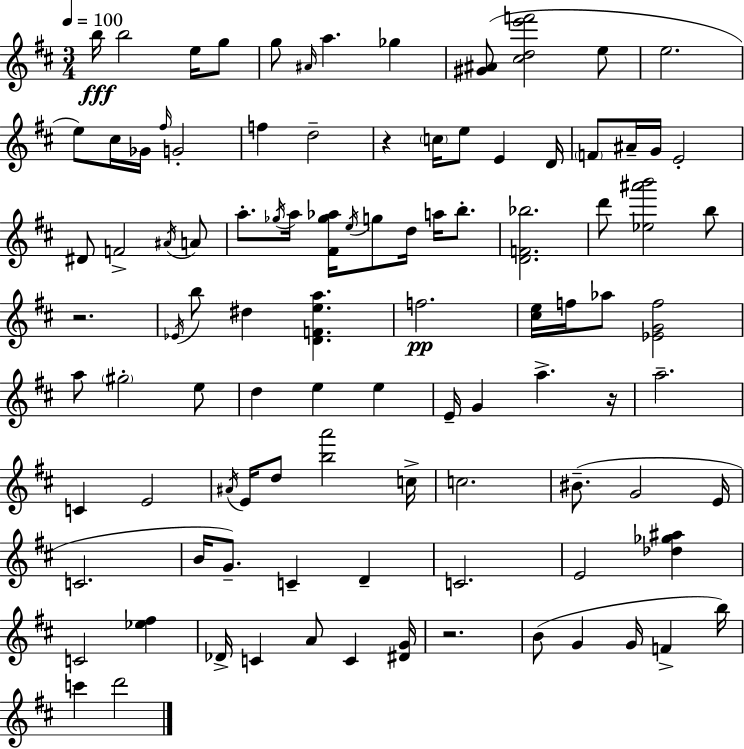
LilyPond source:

{
  \clef treble
  \numericTimeSignature
  \time 3/4
  \key d \major
  \tempo 4 = 100
  b''16\fff b''2 e''16 g''8 | g''8 \grace { ais'16 } a''4. ges''4 | <gis' ais'>8( <cis'' d'' e''' f'''>2 e''8 | e''2. | \break e''8) cis''16 ges'16 \grace { fis''16 } g'2-. | f''4 d''2-- | r4 \parenthesize c''16 e''8 e'4 d'16 | \parenthesize f'8 ais'16-- g'16 e'2-. | \break dis'8 f'2-> \acciaccatura { ais'16 } a'8 | a''8.-. \acciaccatura { ges''16 } a''16 <fis' ges'' aes''>16 \acciaccatura { e''16 } g''8 d''16 a''16 b''8.-. | <d' f' bes''>2. | d'''8 <ees'' ais''' b'''>2 b''8 | \break r2. | \acciaccatura { ees'16 } b''8 dis''4 <d' f' e'' a''>4. | f''2.\pp | <cis'' e''>16 f''16 aes''8 <ees' g' f''>2 | \break a''8 \parenthesize gis''2-. e''8 | d''4 e''4 e''4 | e'16-- g'4 a''4.-> r16 | a''2.-- | \break c'4 e'2 | \acciaccatura { ais'16 } e'16 d''8 <b'' a'''>2 c''16-> | c''2. | bis'8.--( g'2 e'16 | \break c'2. | b'16 g'8.--) c'4-- d'4-- | c'2. | e'2 <des'' ges'' ais''>4 | \break c'2 <ees'' fis''>4 | des'16-> c'4 a'8 c'4 <dis' g'>16 | r2. | b'8( g'4 g'16 f'4-> b''16) | \break c'''4 d'''2 | \bar "|."
}